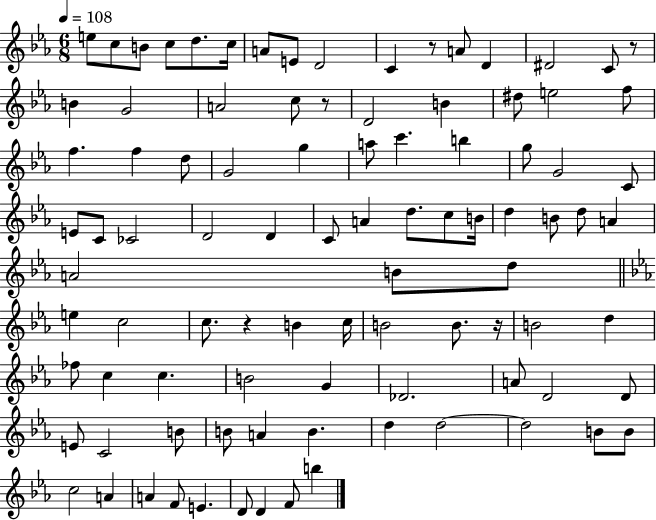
E5/e C5/e B4/e C5/e D5/e. C5/s A4/e E4/e D4/h C4/q R/e A4/e D4/q D#4/h C4/e R/e B4/q G4/h A4/h C5/e R/e D4/h B4/q D#5/e E5/h F5/e F5/q. F5/q D5/e G4/h G5/q A5/e C6/q. B5/q G5/e G4/h C4/e E4/e C4/e Cb4/h D4/h D4/q C4/e A4/q D5/e. C5/e B4/s D5/q B4/e D5/e A4/q A4/h B4/e D5/e E5/q C5/h C5/e. R/q B4/q C5/s B4/h B4/e. R/s B4/h D5/q Fb5/e C5/q C5/q. B4/h G4/q Db4/h. A4/e D4/h D4/e E4/e C4/h B4/e B4/e A4/q B4/q. D5/q D5/h D5/h B4/e B4/e C5/h A4/q A4/q F4/e E4/q. D4/e D4/q F4/e B5/q